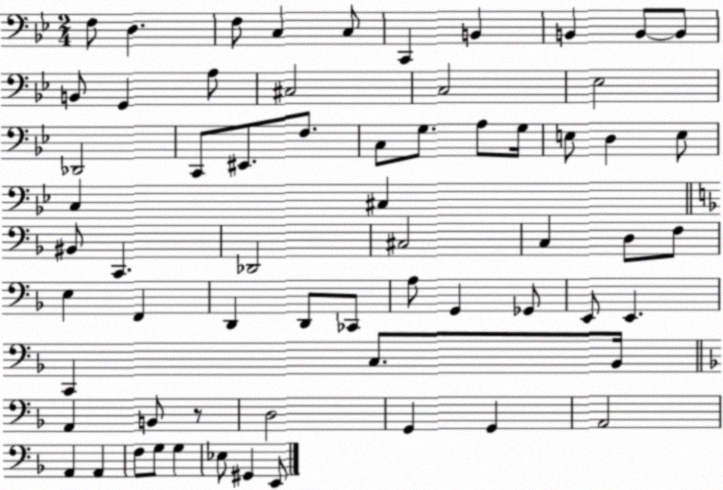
X:1
T:
M:2/4
L:1/8
K:Bb clef=bass
F, D,3 | F, C,2 C, | C,,2 =B,,2 | =B,,2 =B,,- =B,, |
=B,, G,,2 A, | ^C,4 | C,4 | E,4 |
_D,,4 | C,, ^E,,3/2 F,3/2 | C, G,3/2 A, G,/2 | =E, D,2 =E, |
C,2 ^C,2 ||
K:F clef=bass
^B,, C,,3 | _D,,4 | ^C,4 | C,2 D, F, |
E,2 F,,2 | D,,2 D,, _C,, | A, G,,2 _G,, | E,, E,,3 |
C,,2 C,3/2 B,,/2 ||
K:F clef=bass
A,,2 =B,, z | D,4 | G,,2 G,,2 | A,,4 |
A,,2 A,,2 | F, G, G,2 | _E, ^G,,2 =E,, |]